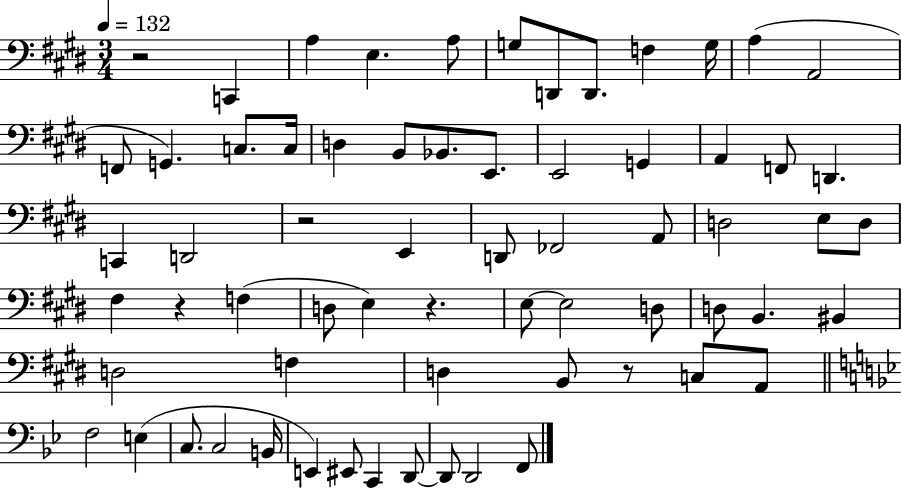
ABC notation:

X:1
T:
M:3/4
L:1/8
Q:1/4=132
K:E clef=bass
z4 =C,,2 | A,2 E,3 A, | =G, =D,, =D,,3/2 =F,2 =G,/2 | (A,2 A,,4 |
=F,, =G,,3) =C,3/2 =C,/2 | =D,2 B,, _B,,3/2 E,,3/2 | E,,4 =G,,2 | A,,2 =F,, =D,,3 |
=C,,2 =D,,4 | z4 E,,2 | =D,, _F,,4 A,, | =D,4 E, =D, |
F,2 z2 (=F,2 | =D, E,2) z3 | E,- E,4 =D, | =D, B,,3 ^B,,2 |
=D,4 =F,2 | =D,2 B,, z =C, A,, ||
K:Bb clef=bass
F,4 (=E,2 | C,3/2 C,4 =B,,/2 | =E,,2) ^E,, C,,2 D,,- | D,, D,,4 F,, |]